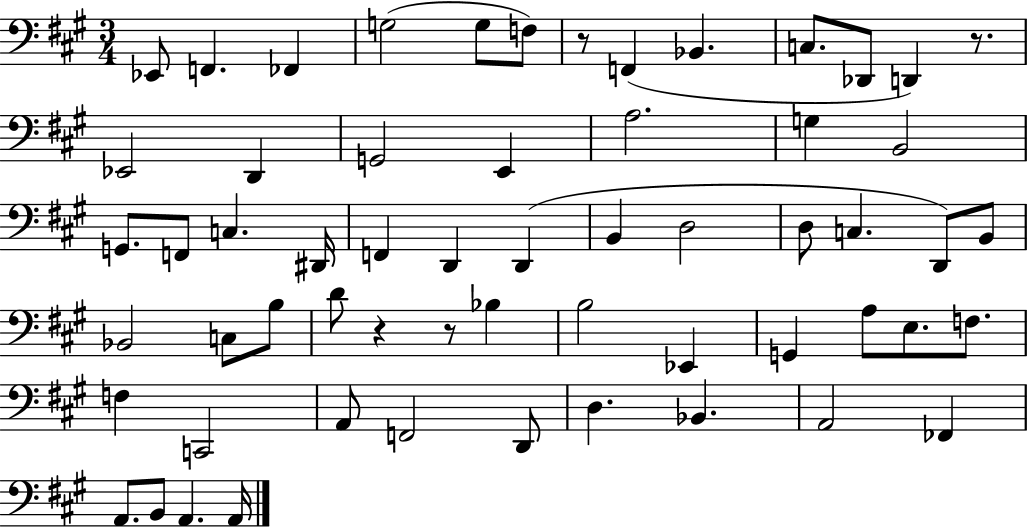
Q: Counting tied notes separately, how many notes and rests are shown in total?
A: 59